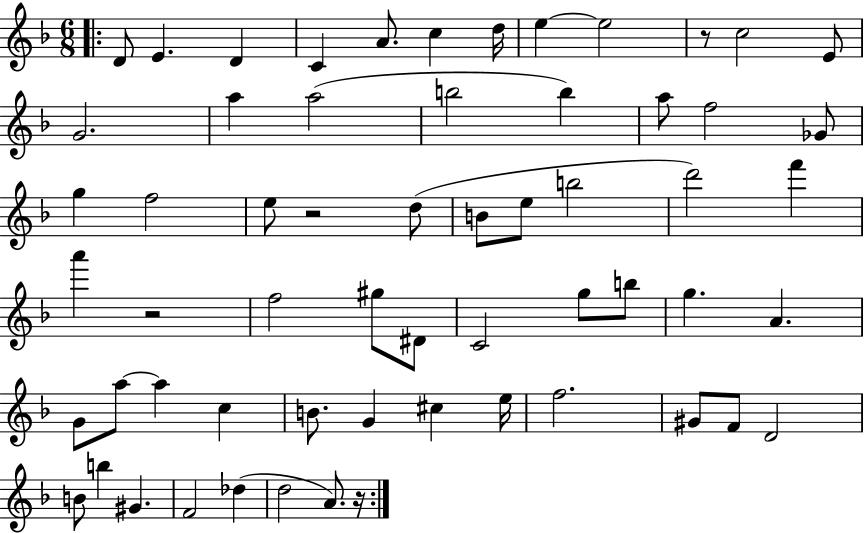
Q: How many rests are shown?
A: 4